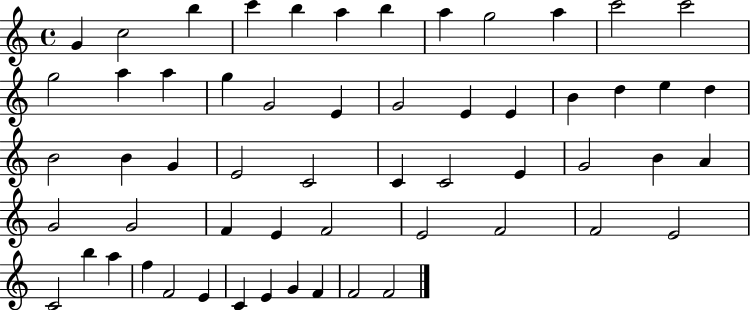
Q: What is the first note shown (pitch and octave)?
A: G4